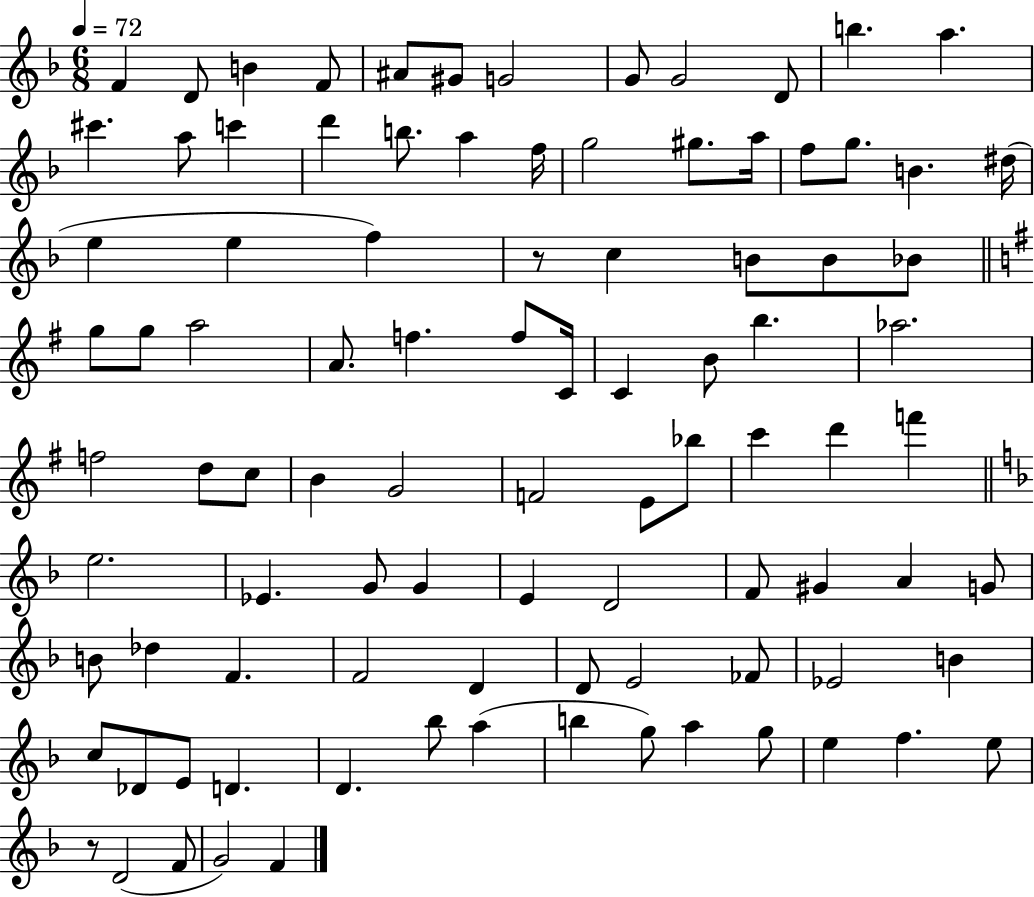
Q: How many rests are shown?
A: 2